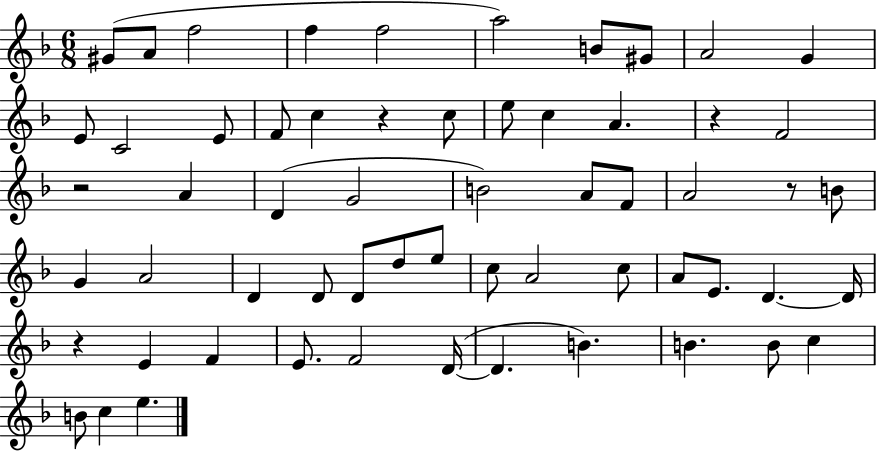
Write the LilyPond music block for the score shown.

{
  \clef treble
  \numericTimeSignature
  \time 6/8
  \key f \major
  gis'8( a'8 f''2 | f''4 f''2 | a''2) b'8 gis'8 | a'2 g'4 | \break e'8 c'2 e'8 | f'8 c''4 r4 c''8 | e''8 c''4 a'4. | r4 f'2 | \break r2 a'4 | d'4( g'2 | b'2) a'8 f'8 | a'2 r8 b'8 | \break g'4 a'2 | d'4 d'8 d'8 d''8 e''8 | c''8 a'2 c''8 | a'8 e'8. d'4.~ d'16 | \break r4 e'4 f'4 | e'8. f'2 d'16~( | d'4. b'4.) | b'4. b'8 c''4 | \break b'8 c''4 e''4. | \bar "|."
}